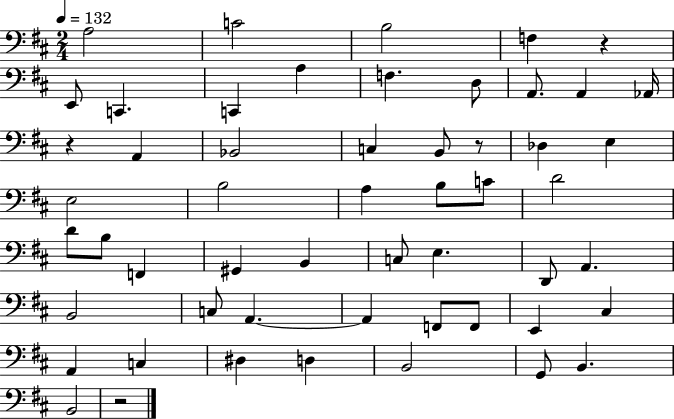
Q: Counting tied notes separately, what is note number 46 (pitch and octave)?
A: D3